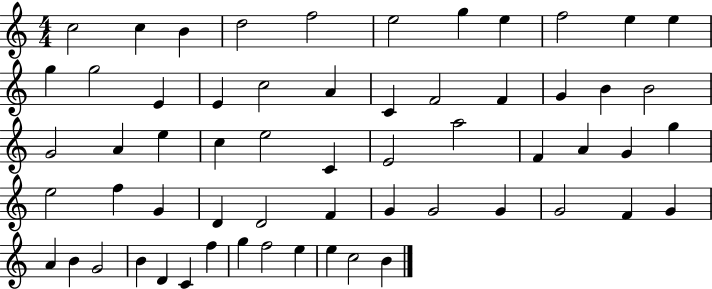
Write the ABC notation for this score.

X:1
T:
M:4/4
L:1/8
K:C
c4 c2 B2 | d4 f4 | e4 g2 e2 | f4 e2 e2 |
g2 g4 E2 | E2 c4 A2 | C2 F4 F2 | G2 B2 B4 |
G4 A2 e2 | c2 e4 C2 | E4 a4 | F2 A2 G2 g2 |
e4 f2 G2 | D2 D4 F2 | G2 G4 G2 | G4 F2 G2 |
A2 B2 G4 | B2 D2 C2 f2 | g2 f4 e2 | e2 c4 B2 |]